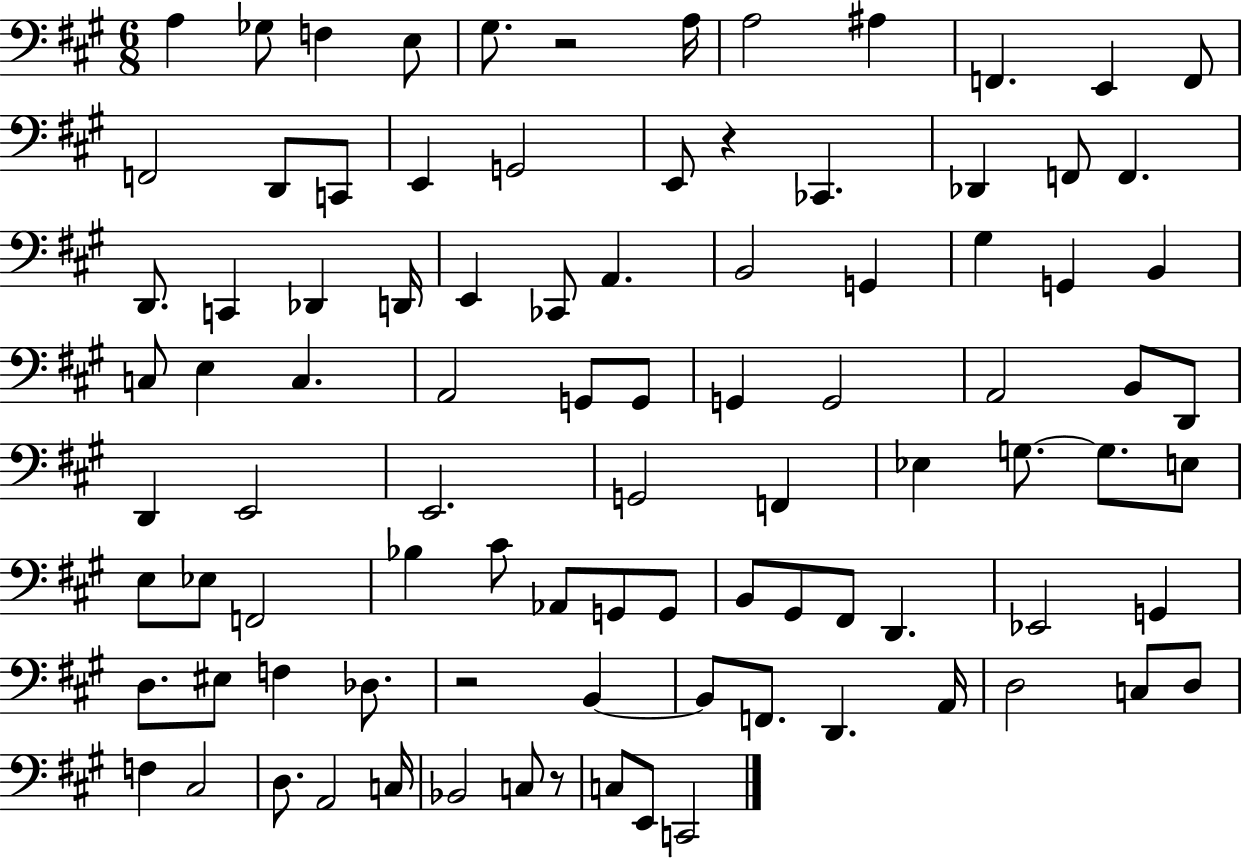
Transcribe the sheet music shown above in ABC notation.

X:1
T:
M:6/8
L:1/8
K:A clef=bass
A,2 _G, =F,2 E, | G,3/2 z4 A,/2 | A,4 ^A,2 | =F,,3 E,,2 =F,, |
=F,,4 D,, =C,, | E,,2 =G,,4 | E,, z2 _C,,3 | _D,,2 =F,, =F,,3 |
D,,3/2 =C,,2 _D,,2 =D,,/2 | E,,2 _C,, A,,3 | B,,4 =G,,2 | G,2 =G,,2 B,,2 |
=C, E,2 =C,3 | A,,4 =G,, =G,, | =G,,2 =G,,4 | A,,4 B,, D,, |
D,,2 E,,4 | E,,6 | =G,,4 =F,,2 | _E,2 =G,3/2- =G,3/2 =E, |
E, _E, =F,,4 | _B,2 C _A,, =G,, =G,, | B,, G,, F,, D,,3 | _E,,4 =G,,2 |
D,3/2 ^E, =F,2 _D,3/2 | z4 B,,2- | B,, =F,,3/2 D,,3 A,,/2 | D,4 =C, D, |
=F,2 C,4 | D,3/2 A,,4 =C,/2 | _B,,4 =C, z | =C, E,, =C,,4 |]